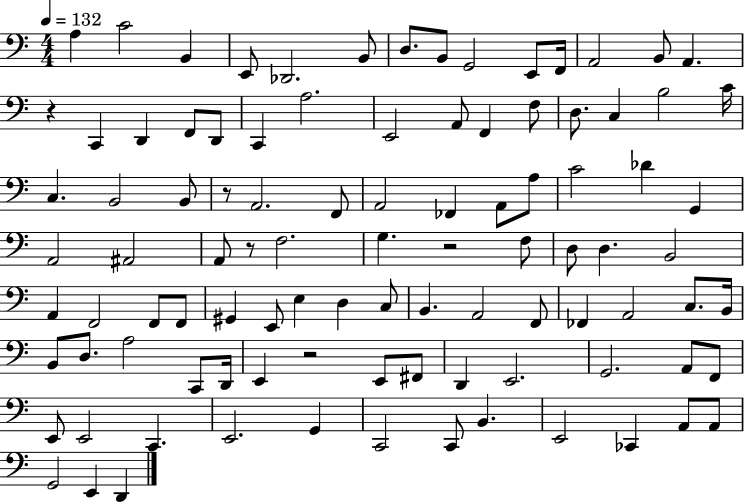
A3/q C4/h B2/q E2/e Db2/h. B2/e D3/e. B2/e G2/h E2/e F2/s A2/h B2/e A2/q. R/q C2/q D2/q F2/e D2/e C2/q A3/h. E2/h A2/e F2/q F3/e D3/e. C3/q B3/h C4/s C3/q. B2/h B2/e R/e A2/h. F2/e A2/h Fb2/q A2/e A3/e C4/h Db4/q G2/q A2/h A#2/h A2/e R/e F3/h. G3/q. R/h F3/e D3/e D3/q. B2/h A2/q F2/h F2/e F2/e G#2/q E2/e E3/q D3/q C3/e B2/q. A2/h F2/e Fb2/q A2/h C3/e. B2/s B2/e D3/e. A3/h C2/e D2/s E2/q R/h E2/e F#2/e D2/q E2/h. G2/h. A2/e F2/e E2/e E2/h C2/q. E2/h. G2/q C2/h C2/e B2/q. E2/h Cb2/q A2/e A2/e G2/h E2/q D2/q